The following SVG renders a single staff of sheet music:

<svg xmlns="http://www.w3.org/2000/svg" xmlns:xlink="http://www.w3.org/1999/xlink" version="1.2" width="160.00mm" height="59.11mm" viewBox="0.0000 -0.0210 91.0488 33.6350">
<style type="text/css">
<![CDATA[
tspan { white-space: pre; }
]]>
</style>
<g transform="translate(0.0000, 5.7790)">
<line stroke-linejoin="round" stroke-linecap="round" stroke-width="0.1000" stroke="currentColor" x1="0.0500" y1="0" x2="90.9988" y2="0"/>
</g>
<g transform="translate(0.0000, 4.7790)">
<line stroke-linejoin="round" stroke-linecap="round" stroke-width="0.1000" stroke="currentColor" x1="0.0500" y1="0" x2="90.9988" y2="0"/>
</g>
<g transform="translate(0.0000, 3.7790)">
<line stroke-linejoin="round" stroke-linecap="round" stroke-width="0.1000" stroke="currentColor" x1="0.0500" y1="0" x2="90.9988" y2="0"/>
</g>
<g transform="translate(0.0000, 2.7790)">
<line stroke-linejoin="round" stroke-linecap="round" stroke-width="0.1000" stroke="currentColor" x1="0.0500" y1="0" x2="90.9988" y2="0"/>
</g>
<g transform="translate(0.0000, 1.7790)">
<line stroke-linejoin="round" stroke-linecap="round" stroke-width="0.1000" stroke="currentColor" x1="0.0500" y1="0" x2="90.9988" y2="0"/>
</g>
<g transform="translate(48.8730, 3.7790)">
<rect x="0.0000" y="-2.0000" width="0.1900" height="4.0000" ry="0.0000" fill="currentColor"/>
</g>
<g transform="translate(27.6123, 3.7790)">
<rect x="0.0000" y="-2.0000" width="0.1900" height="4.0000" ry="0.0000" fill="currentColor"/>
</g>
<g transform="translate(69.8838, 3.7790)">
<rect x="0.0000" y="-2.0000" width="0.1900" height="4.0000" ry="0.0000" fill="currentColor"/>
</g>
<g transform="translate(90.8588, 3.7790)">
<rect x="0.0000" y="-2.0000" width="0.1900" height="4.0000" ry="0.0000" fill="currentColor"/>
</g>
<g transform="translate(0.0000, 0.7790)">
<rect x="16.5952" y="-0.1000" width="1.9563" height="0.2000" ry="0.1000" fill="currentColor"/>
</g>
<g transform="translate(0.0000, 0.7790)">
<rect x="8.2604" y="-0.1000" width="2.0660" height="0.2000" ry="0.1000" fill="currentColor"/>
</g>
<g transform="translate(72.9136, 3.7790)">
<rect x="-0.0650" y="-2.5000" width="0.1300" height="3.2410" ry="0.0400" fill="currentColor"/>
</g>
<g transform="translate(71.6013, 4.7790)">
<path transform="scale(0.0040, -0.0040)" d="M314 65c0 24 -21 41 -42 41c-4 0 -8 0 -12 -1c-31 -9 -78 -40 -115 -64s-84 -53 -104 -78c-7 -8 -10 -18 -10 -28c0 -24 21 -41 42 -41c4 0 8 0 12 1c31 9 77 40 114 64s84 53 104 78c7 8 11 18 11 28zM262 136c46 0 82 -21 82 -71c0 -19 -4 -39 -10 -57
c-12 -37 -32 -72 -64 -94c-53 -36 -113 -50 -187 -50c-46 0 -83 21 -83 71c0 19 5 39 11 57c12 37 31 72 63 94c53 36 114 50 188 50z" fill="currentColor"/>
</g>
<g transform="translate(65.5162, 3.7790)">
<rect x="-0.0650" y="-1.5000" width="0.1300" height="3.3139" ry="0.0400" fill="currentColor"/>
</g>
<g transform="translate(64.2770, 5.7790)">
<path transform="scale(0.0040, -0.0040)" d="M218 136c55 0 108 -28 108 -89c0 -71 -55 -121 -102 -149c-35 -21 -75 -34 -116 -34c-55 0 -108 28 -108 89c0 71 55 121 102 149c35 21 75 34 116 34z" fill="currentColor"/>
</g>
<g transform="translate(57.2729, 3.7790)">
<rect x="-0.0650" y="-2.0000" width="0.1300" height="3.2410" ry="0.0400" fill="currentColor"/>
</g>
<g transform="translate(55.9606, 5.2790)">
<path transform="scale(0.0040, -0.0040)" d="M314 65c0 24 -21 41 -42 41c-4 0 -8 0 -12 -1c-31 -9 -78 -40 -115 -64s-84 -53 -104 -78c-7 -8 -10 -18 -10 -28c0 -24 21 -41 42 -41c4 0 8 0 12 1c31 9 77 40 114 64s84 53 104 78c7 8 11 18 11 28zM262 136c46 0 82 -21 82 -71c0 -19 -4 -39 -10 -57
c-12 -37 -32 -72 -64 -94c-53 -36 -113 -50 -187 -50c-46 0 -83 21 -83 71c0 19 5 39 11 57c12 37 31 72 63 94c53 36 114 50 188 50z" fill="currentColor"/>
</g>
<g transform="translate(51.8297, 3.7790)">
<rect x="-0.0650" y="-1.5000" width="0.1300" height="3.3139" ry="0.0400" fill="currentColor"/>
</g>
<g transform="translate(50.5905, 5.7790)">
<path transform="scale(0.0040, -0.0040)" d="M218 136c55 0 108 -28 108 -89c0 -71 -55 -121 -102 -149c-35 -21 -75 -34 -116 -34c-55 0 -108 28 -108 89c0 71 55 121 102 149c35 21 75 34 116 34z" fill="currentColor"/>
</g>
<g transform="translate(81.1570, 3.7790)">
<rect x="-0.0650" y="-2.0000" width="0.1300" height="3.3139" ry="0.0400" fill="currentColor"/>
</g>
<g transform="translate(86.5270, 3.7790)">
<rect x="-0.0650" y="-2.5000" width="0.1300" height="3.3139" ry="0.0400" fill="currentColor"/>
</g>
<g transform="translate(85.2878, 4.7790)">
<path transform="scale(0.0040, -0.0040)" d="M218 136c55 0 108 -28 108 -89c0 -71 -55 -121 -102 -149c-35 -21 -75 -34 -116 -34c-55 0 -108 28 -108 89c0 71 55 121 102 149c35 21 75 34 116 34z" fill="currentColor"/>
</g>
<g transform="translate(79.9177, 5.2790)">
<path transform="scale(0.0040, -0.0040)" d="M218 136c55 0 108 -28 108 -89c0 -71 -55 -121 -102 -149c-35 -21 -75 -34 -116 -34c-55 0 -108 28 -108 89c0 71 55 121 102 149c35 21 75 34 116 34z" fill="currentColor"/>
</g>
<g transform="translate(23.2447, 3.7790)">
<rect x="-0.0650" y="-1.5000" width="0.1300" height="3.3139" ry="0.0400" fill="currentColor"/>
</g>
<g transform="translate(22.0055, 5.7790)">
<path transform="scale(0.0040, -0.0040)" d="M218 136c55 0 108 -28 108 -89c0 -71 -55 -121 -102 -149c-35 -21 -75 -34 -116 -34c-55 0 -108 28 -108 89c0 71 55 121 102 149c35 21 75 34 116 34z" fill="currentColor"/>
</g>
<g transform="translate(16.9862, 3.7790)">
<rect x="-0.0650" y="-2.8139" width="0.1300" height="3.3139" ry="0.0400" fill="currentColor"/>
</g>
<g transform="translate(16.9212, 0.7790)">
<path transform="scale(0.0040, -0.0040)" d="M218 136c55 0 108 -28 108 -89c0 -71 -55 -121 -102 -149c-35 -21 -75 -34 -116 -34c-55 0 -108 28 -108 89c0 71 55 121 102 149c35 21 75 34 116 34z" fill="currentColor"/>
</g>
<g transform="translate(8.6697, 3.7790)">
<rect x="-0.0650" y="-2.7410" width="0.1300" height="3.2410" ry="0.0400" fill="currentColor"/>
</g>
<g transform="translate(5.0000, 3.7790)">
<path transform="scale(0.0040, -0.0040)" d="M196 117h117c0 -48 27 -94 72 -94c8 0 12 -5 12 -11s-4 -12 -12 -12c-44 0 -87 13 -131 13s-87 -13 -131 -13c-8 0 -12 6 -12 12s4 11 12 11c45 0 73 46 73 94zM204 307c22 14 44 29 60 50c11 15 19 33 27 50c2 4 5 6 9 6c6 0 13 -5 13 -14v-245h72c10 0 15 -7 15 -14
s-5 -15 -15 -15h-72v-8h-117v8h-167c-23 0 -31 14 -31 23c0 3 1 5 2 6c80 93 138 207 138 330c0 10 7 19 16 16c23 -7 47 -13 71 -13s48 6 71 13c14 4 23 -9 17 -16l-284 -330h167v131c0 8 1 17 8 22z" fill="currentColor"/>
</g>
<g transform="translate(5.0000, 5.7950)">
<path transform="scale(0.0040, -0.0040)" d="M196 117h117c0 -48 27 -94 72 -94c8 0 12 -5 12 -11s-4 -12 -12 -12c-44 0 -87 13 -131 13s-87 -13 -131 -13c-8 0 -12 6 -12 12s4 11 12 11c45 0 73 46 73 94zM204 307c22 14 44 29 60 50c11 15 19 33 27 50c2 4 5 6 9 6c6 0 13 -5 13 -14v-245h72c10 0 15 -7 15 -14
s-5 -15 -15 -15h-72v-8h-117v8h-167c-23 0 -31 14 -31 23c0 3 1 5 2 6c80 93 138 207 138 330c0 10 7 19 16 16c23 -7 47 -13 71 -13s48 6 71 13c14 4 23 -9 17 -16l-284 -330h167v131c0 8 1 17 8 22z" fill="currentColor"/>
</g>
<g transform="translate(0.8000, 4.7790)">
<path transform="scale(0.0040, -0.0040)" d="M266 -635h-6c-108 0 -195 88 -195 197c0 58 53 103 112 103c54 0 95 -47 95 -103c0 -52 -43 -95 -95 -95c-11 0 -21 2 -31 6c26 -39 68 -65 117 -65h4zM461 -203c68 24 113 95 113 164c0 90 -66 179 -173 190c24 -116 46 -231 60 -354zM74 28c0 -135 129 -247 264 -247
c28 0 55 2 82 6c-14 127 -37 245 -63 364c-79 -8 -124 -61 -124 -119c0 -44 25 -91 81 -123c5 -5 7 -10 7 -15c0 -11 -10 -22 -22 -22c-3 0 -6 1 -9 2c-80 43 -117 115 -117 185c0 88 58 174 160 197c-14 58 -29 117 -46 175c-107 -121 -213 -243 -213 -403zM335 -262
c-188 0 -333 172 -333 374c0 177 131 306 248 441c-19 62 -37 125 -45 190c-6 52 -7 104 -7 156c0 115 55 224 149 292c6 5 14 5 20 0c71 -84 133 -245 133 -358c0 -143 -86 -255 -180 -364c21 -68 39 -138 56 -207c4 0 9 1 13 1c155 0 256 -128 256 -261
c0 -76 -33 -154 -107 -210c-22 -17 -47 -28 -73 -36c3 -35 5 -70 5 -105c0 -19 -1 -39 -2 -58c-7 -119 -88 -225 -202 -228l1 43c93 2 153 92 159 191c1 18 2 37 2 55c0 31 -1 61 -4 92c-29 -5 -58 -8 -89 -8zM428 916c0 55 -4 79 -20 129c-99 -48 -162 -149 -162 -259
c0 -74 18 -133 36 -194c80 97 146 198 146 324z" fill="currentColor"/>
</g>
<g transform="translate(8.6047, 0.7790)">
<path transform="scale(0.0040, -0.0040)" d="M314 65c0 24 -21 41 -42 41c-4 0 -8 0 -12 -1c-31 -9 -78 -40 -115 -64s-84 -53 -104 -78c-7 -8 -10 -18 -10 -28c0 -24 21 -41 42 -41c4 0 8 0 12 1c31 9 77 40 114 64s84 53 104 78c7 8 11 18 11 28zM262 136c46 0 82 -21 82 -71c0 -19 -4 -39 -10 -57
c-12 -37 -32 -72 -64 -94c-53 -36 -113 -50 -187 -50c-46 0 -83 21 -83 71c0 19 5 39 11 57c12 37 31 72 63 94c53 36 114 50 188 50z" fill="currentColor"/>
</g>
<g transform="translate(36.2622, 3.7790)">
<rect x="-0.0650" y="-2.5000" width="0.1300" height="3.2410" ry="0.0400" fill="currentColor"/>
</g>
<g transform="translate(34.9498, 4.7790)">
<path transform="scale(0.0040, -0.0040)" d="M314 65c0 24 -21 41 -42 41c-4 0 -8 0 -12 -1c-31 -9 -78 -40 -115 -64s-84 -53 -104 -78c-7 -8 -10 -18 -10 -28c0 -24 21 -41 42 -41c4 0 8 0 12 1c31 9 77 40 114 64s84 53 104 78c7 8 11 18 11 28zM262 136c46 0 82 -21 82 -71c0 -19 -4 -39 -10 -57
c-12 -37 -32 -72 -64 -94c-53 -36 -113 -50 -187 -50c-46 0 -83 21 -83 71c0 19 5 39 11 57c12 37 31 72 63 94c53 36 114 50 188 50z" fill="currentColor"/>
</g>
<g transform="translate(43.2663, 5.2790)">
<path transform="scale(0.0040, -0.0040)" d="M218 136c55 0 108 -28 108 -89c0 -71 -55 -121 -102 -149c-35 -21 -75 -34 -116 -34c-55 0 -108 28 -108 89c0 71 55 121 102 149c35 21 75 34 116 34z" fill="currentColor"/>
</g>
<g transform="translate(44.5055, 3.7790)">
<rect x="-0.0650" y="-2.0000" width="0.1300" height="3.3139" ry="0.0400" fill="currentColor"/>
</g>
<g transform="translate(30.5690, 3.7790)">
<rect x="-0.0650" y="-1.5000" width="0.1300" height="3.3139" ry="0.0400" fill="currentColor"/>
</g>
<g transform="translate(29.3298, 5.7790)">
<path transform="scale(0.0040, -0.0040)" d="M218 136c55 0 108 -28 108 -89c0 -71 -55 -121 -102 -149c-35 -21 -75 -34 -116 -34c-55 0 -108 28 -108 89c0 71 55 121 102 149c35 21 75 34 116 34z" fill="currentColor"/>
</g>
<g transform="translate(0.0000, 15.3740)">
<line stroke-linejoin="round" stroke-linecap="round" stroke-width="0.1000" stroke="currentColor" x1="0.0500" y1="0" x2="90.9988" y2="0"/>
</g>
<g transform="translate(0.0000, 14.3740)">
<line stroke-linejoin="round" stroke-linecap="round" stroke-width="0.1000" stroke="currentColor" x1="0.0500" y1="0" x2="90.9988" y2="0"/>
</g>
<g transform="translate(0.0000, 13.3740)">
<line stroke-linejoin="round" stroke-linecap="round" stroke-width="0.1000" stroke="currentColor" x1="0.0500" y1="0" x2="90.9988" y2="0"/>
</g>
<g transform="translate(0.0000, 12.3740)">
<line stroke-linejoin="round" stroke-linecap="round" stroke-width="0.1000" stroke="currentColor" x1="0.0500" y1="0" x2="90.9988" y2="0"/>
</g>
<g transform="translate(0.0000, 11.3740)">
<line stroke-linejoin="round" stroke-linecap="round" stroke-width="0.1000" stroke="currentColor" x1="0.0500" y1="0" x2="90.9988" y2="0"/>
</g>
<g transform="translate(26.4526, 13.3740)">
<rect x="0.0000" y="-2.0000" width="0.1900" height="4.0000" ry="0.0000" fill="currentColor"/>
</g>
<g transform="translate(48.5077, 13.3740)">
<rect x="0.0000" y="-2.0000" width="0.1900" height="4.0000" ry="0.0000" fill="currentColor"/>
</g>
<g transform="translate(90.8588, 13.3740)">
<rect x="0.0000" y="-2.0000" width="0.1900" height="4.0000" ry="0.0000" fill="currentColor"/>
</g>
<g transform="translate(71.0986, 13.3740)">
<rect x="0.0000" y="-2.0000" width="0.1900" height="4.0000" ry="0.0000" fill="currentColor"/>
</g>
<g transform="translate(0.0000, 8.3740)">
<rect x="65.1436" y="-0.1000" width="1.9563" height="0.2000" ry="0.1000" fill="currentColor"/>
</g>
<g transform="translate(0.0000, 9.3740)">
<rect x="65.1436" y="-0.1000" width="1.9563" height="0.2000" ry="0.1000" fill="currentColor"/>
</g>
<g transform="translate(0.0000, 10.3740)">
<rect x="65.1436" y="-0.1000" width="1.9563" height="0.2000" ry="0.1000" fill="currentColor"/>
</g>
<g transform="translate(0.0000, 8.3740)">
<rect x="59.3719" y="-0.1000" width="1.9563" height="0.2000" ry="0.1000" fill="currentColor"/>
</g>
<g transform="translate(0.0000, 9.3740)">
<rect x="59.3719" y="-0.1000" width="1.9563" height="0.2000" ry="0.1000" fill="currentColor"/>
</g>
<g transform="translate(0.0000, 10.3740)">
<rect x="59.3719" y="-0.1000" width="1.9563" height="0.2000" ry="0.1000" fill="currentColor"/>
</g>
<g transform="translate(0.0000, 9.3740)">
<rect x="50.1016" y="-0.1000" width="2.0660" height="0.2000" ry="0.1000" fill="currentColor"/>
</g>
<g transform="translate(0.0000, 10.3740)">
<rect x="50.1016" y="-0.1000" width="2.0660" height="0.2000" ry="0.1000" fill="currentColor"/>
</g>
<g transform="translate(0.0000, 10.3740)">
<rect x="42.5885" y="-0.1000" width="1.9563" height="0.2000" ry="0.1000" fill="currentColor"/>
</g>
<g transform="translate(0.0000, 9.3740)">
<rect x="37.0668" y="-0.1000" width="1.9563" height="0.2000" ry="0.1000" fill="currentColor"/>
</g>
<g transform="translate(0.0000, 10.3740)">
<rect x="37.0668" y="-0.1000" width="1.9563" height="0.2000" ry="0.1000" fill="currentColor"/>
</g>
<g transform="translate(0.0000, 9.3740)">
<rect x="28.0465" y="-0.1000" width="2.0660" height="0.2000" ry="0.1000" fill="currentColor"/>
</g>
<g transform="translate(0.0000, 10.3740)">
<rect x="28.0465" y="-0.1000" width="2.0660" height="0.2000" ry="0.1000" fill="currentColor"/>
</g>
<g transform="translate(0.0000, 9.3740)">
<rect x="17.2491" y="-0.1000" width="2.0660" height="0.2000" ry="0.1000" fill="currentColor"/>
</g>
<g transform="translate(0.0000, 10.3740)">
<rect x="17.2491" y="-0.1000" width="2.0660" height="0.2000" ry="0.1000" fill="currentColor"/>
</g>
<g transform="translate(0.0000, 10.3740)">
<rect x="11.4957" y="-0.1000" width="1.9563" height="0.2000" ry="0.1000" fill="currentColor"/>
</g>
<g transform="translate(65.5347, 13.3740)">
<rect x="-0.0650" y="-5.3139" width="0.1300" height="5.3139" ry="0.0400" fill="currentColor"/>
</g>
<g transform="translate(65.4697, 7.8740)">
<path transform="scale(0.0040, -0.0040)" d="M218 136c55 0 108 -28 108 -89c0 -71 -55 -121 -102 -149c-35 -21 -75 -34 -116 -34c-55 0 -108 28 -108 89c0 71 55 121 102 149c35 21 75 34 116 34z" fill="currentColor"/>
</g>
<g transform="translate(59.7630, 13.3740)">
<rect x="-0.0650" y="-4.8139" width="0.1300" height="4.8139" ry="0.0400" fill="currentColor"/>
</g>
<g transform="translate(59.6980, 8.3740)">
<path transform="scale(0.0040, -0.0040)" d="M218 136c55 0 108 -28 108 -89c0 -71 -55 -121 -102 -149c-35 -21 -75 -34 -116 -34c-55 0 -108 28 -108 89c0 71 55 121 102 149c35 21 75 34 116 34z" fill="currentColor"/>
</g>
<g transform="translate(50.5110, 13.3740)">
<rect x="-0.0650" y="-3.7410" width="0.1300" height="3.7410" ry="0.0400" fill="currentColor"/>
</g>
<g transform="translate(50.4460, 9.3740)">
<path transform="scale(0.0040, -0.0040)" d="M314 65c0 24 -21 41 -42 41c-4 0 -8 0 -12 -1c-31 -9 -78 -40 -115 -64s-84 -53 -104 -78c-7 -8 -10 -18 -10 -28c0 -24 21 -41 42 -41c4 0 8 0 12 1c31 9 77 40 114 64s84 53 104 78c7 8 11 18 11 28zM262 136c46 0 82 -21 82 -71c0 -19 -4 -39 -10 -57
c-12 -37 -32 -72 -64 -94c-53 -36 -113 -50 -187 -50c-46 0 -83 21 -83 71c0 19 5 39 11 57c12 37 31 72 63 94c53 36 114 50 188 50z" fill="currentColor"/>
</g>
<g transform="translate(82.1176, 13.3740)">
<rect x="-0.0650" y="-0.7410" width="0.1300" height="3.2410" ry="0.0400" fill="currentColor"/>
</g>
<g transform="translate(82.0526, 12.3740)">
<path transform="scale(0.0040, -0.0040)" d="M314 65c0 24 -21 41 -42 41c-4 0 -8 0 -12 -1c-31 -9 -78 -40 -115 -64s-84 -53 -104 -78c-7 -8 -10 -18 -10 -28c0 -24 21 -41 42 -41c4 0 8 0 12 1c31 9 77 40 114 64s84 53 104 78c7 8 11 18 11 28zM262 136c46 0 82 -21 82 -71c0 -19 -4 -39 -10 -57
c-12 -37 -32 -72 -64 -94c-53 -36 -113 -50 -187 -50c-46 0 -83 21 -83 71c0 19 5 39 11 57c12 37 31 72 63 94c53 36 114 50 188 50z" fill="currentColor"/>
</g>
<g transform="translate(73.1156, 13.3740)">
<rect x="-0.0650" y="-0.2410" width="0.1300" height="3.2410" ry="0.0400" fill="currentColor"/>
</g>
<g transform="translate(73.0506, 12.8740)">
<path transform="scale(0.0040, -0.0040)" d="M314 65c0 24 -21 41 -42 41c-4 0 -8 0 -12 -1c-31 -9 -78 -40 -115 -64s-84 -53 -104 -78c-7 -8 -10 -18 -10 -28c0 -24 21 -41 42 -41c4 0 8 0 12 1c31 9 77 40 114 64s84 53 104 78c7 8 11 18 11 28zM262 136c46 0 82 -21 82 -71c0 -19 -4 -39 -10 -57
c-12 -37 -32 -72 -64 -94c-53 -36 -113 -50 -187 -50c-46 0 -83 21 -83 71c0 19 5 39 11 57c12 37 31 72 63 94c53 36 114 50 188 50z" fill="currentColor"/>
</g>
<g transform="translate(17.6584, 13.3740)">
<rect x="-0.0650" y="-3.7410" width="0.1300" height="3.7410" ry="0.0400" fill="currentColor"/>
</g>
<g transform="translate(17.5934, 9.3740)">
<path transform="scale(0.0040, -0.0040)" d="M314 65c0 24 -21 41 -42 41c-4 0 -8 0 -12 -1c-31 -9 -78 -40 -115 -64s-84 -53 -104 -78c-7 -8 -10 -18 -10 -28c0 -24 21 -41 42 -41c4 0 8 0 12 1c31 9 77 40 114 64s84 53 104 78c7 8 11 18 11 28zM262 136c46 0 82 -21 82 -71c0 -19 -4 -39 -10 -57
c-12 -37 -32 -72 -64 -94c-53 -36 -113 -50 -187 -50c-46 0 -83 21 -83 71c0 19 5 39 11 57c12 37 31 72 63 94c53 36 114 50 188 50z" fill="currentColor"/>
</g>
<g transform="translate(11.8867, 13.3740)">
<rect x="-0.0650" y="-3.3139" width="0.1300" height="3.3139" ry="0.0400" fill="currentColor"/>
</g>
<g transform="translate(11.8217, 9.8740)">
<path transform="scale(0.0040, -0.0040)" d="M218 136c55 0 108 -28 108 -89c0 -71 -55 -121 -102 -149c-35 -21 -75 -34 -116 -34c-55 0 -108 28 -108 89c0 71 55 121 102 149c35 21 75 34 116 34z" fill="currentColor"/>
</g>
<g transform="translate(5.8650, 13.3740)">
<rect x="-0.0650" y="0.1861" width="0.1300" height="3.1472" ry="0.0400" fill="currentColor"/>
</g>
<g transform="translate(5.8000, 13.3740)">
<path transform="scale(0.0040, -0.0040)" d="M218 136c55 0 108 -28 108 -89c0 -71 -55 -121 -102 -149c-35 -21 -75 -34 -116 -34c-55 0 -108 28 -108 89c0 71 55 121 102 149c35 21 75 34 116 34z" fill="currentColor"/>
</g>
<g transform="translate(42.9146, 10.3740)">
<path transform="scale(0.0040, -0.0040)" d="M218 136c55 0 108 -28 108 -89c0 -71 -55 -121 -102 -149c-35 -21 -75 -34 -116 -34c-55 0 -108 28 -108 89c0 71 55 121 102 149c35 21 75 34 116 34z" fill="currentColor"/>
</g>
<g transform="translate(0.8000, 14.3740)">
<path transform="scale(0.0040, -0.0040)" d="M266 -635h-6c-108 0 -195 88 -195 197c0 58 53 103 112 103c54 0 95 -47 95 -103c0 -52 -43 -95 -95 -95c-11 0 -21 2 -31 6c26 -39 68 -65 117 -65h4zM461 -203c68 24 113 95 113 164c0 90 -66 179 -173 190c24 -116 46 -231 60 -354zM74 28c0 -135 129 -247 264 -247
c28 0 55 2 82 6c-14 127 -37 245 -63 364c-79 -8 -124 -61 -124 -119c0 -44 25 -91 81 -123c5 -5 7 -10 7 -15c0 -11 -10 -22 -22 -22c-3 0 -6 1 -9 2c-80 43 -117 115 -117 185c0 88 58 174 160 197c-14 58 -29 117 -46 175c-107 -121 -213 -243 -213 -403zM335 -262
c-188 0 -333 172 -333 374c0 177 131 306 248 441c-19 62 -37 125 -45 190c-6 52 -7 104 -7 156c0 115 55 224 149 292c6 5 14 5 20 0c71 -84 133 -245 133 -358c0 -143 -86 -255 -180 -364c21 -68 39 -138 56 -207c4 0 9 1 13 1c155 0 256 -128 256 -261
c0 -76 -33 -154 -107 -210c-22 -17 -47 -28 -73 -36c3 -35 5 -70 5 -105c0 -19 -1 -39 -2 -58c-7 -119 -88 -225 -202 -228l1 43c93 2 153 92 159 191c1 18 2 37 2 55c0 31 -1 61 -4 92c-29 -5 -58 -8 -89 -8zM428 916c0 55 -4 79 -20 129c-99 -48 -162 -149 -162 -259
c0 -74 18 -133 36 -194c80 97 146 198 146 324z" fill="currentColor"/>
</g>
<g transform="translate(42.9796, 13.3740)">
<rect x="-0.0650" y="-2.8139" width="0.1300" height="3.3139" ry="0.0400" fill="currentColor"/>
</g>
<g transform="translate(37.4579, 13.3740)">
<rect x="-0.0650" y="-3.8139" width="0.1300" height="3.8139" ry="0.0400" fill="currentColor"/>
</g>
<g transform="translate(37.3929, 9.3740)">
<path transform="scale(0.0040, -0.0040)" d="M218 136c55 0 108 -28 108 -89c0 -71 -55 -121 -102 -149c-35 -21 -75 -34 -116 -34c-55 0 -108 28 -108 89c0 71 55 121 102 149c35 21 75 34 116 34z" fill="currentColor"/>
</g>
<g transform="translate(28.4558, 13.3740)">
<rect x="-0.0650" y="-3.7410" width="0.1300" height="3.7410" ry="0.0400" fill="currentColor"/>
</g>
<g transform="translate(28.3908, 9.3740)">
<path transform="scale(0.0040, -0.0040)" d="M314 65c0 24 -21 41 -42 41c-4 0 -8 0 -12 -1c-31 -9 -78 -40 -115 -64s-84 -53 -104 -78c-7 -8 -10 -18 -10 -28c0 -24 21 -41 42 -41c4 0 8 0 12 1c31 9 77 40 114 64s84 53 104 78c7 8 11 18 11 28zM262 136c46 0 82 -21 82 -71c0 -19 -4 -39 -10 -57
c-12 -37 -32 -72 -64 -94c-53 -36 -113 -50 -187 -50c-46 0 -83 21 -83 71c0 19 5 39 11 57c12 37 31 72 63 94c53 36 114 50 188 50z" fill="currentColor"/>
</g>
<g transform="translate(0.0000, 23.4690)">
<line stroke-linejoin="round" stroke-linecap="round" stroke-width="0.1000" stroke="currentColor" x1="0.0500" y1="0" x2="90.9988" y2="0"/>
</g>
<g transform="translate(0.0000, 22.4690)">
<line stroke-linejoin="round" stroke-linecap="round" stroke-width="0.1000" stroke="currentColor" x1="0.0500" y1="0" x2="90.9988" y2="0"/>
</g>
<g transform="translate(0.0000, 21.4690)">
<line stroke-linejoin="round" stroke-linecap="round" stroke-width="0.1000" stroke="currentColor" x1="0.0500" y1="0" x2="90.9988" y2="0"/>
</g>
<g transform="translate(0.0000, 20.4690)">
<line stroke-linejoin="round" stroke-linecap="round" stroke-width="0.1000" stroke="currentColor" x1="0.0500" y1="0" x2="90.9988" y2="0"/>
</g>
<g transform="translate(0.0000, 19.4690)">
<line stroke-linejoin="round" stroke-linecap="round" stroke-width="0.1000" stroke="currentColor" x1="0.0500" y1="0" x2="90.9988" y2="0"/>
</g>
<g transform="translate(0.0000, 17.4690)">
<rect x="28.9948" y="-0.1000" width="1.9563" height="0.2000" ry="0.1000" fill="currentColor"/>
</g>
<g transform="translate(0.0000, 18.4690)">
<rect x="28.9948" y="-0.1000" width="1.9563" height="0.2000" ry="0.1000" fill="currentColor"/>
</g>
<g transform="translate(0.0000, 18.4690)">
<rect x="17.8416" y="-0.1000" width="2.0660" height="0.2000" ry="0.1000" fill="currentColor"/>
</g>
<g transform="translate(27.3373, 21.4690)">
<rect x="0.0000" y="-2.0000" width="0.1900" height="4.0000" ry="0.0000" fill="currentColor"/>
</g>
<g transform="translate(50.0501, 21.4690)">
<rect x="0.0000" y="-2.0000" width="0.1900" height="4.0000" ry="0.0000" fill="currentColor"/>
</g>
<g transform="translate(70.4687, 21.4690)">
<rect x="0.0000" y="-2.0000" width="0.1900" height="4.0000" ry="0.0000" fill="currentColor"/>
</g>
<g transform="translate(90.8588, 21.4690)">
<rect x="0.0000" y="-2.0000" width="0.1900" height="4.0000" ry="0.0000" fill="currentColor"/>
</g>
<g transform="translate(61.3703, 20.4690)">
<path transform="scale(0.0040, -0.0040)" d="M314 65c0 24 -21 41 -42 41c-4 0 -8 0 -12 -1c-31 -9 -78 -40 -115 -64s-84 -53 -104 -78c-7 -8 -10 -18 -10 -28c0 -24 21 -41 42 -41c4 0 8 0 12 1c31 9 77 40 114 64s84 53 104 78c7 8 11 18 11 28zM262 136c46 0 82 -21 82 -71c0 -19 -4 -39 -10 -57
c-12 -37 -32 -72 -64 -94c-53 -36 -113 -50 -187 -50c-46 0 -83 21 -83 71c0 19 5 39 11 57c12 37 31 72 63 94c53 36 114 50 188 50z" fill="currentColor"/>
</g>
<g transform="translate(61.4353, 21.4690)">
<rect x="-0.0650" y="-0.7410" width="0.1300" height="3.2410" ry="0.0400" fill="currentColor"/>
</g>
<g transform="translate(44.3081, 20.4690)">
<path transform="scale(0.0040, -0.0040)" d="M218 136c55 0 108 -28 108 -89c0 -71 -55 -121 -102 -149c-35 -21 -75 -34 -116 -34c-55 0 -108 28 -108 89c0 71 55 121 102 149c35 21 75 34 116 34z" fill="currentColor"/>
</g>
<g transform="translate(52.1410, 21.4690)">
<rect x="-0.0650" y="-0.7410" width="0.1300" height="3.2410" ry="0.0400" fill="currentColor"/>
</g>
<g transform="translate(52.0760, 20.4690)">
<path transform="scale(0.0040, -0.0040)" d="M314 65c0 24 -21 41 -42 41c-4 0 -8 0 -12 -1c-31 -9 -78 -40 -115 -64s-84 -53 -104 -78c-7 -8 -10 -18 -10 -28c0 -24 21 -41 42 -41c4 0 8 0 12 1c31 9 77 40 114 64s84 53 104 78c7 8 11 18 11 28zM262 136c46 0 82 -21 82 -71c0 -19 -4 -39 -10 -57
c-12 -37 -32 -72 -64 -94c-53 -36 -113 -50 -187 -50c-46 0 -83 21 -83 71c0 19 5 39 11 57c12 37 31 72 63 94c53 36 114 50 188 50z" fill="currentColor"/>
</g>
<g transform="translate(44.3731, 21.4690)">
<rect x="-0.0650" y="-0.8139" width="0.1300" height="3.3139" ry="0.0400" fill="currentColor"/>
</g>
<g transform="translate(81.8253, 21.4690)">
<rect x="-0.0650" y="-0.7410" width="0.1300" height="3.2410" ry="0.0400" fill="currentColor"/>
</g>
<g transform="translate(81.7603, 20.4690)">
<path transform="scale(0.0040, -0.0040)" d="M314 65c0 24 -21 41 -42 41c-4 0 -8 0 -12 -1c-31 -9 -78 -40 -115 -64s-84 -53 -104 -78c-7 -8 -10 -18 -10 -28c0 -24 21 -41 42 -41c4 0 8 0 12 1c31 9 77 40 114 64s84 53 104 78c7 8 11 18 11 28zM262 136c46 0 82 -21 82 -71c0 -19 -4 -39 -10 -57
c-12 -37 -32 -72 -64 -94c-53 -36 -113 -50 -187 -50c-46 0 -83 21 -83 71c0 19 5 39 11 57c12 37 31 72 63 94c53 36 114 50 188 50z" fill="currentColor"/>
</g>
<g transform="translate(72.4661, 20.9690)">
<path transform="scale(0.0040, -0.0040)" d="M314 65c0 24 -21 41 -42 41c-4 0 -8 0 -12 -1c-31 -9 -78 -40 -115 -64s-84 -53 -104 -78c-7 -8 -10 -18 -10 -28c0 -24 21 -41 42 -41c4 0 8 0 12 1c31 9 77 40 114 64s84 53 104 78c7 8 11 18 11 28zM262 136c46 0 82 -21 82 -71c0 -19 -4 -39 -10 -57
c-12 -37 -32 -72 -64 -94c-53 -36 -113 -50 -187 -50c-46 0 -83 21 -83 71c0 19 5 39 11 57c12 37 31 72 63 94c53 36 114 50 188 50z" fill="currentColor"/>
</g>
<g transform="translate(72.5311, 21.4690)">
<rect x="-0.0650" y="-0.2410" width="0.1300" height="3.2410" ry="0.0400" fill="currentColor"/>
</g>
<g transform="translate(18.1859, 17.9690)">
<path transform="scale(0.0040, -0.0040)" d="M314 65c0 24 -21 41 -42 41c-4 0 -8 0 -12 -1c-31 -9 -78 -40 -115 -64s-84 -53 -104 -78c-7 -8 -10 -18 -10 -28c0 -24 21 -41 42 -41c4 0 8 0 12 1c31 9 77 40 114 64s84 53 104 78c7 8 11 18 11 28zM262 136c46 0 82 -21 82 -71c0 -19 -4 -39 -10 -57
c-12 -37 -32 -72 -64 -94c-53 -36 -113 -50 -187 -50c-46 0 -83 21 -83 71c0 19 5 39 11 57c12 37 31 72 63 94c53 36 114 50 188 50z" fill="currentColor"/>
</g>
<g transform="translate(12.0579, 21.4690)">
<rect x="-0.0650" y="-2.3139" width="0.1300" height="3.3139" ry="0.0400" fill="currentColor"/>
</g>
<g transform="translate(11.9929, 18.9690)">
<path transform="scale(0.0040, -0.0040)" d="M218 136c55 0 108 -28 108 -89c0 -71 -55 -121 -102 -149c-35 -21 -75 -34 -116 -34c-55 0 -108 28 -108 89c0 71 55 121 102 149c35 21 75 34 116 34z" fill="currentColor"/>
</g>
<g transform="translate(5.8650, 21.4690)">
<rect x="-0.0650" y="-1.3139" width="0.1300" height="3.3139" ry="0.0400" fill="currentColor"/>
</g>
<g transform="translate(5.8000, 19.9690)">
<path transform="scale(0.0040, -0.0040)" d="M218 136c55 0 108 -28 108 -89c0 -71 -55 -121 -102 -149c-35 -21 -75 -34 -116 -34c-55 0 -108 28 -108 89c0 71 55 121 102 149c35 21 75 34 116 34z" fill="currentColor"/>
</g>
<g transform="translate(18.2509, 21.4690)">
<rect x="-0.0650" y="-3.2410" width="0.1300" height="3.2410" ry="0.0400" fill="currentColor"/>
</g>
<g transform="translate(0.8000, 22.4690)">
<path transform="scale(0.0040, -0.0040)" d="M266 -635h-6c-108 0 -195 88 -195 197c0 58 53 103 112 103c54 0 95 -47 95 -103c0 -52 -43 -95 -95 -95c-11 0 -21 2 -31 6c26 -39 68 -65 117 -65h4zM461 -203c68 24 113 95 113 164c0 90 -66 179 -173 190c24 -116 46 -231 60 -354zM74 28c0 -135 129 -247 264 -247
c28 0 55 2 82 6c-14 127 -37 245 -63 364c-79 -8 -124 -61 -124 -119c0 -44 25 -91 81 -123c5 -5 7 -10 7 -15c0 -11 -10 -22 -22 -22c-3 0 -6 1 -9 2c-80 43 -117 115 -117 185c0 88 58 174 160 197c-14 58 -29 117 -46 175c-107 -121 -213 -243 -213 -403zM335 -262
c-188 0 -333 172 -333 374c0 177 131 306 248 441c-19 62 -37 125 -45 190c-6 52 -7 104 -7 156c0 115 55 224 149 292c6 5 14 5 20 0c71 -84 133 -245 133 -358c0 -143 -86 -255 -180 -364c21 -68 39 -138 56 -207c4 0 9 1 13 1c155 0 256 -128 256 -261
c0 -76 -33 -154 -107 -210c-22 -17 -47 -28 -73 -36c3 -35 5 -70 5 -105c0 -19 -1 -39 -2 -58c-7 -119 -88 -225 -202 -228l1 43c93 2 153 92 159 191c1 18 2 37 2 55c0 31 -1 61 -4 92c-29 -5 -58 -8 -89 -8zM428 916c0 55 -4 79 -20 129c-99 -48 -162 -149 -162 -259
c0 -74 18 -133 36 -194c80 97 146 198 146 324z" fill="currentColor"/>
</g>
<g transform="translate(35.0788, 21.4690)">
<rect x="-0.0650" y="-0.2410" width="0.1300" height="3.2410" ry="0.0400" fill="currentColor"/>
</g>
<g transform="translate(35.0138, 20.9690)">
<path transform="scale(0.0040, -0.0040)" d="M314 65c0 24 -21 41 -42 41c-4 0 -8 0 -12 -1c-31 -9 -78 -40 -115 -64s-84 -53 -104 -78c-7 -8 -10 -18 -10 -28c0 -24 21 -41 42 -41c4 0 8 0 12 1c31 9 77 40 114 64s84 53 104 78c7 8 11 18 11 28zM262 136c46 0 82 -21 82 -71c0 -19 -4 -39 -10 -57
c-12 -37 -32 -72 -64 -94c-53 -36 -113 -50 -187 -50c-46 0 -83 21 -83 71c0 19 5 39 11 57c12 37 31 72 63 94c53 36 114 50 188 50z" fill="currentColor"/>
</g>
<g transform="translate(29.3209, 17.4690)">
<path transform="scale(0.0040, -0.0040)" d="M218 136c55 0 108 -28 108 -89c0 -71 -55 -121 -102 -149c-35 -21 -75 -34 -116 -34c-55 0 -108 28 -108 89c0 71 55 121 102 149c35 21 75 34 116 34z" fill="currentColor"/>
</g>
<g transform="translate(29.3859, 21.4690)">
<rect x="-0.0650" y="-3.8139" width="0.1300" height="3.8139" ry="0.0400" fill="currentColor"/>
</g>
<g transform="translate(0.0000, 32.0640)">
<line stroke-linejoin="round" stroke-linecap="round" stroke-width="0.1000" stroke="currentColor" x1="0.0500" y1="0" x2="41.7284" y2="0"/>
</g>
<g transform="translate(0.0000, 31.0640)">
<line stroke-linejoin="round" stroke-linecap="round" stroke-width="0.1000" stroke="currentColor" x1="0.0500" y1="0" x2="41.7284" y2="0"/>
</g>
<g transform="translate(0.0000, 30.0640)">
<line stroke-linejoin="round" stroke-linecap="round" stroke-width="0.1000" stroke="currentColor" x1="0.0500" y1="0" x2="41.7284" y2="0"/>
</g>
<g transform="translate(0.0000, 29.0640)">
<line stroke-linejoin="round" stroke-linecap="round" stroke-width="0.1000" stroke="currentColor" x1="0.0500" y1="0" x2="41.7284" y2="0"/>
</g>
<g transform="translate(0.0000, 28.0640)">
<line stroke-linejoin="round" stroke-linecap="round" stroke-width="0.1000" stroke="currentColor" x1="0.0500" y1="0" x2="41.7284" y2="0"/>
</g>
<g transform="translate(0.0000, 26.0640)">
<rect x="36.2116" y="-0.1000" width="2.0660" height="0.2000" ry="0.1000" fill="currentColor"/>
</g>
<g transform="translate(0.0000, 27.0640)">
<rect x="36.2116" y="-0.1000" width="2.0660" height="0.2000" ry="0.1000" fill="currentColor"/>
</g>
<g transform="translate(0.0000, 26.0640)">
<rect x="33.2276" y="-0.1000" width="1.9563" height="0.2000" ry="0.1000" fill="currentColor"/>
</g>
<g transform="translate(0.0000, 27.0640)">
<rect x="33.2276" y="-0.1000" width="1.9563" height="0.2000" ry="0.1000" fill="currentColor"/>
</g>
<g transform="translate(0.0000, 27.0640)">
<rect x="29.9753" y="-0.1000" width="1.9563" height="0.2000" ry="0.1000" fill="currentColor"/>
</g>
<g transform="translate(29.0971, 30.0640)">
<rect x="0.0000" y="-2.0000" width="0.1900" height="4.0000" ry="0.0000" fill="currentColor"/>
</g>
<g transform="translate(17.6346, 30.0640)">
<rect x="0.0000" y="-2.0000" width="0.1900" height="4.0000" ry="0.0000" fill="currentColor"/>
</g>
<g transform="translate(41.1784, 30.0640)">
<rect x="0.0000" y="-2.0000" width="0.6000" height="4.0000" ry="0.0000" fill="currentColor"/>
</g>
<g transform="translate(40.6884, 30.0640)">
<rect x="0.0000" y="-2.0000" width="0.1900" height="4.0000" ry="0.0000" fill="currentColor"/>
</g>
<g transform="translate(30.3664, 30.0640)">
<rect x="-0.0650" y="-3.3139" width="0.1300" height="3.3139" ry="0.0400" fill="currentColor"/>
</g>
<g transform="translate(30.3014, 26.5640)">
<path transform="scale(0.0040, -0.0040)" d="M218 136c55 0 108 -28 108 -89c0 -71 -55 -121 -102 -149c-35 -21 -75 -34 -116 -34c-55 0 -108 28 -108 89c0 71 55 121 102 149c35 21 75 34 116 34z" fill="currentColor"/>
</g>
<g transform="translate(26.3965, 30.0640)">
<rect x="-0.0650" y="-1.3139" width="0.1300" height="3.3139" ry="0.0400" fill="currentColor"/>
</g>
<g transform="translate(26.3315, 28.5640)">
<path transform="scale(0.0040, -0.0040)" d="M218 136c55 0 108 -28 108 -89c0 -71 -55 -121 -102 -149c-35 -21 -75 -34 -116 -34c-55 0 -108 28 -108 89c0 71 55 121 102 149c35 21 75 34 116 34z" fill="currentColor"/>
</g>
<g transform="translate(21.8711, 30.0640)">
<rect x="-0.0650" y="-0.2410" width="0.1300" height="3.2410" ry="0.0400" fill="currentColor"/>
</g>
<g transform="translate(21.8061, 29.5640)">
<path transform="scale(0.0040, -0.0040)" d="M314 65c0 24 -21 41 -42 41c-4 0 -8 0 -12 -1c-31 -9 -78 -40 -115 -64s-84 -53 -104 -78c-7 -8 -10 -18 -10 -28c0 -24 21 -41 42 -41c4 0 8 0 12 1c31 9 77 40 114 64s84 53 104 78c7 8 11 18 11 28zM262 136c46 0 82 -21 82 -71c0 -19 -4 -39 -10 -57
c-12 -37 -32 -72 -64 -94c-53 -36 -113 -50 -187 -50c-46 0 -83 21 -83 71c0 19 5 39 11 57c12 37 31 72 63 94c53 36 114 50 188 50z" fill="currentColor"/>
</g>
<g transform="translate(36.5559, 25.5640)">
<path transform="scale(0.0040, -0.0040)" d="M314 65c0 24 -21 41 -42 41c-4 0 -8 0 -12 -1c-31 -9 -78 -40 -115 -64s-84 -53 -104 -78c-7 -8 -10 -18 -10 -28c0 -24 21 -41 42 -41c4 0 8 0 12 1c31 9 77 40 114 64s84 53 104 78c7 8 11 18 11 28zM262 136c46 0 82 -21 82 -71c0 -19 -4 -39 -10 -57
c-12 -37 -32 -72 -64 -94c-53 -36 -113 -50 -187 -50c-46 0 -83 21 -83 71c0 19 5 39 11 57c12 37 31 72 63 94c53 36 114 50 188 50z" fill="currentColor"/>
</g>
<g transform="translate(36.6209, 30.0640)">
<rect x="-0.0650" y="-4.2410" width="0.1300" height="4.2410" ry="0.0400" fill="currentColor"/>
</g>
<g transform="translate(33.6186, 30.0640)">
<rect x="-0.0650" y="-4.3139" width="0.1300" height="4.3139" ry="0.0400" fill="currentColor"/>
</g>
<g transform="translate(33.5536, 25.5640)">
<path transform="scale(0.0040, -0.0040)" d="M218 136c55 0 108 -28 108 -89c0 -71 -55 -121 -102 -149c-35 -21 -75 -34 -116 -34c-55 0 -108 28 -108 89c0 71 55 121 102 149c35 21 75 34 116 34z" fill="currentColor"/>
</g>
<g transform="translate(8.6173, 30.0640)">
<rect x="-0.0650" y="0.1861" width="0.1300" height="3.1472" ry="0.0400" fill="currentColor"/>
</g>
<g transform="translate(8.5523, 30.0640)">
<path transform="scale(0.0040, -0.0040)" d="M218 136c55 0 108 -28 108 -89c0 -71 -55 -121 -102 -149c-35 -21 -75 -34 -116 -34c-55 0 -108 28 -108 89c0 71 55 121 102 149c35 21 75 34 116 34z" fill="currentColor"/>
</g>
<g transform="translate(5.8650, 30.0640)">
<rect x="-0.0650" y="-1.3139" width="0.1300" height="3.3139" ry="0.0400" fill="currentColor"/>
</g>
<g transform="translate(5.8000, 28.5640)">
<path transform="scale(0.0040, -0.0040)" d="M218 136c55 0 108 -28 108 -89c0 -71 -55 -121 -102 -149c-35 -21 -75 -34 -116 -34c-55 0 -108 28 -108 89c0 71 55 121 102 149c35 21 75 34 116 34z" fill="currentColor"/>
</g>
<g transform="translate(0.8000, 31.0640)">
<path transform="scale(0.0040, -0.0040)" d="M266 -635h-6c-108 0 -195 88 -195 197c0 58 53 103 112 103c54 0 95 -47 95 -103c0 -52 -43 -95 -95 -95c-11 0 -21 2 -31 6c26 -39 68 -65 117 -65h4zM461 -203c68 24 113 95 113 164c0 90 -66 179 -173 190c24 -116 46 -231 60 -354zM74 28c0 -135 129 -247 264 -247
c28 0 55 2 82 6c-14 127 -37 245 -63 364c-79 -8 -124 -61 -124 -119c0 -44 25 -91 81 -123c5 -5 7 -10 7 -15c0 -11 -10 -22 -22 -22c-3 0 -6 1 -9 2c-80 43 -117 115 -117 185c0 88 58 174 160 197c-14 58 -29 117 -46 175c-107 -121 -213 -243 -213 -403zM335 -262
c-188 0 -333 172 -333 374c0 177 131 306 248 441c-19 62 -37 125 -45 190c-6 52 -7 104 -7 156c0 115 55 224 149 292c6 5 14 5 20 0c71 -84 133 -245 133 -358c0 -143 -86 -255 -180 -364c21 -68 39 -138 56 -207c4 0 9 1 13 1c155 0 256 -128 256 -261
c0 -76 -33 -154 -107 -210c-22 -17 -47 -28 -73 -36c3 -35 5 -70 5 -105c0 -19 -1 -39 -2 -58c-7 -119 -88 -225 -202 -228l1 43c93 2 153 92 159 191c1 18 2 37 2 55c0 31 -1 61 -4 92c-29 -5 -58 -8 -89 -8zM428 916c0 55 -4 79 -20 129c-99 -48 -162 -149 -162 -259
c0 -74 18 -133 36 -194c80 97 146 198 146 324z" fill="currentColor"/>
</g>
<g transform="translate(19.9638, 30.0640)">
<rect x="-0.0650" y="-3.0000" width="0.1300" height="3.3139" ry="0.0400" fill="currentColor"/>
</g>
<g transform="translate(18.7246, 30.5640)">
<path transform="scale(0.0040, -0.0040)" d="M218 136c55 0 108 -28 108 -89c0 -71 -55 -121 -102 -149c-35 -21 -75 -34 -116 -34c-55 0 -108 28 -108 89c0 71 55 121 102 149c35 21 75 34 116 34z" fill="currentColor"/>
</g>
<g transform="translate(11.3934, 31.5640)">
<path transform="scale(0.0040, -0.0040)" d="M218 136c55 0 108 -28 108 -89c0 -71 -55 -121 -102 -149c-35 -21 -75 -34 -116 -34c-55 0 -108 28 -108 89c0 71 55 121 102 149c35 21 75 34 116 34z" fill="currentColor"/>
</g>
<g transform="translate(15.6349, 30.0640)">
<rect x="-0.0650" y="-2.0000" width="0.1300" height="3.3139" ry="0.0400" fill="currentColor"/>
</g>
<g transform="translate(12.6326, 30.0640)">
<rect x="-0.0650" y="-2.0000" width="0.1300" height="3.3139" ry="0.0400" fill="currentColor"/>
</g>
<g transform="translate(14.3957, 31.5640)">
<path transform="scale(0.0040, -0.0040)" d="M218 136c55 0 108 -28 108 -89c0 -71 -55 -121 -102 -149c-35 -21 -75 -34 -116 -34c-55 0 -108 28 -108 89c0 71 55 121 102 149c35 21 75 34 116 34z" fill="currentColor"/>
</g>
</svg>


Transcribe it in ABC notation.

X:1
T:
M:4/4
L:1/8
K:C
a4 a2 E2 | E2 G4 F2 | E2 F4 E2 | G4 F2 G2 |
B2 b2 c'4 | c'4 c'2 a2 | c'4 e'2 f'2 | c4 d4 |
e2 g2 b4 | c'2 c4 d2 | d4 d4 | c4 d4 |
e2 B2 F2 F2 | A2 c4 e2 | b2 d'2 d'4 |]